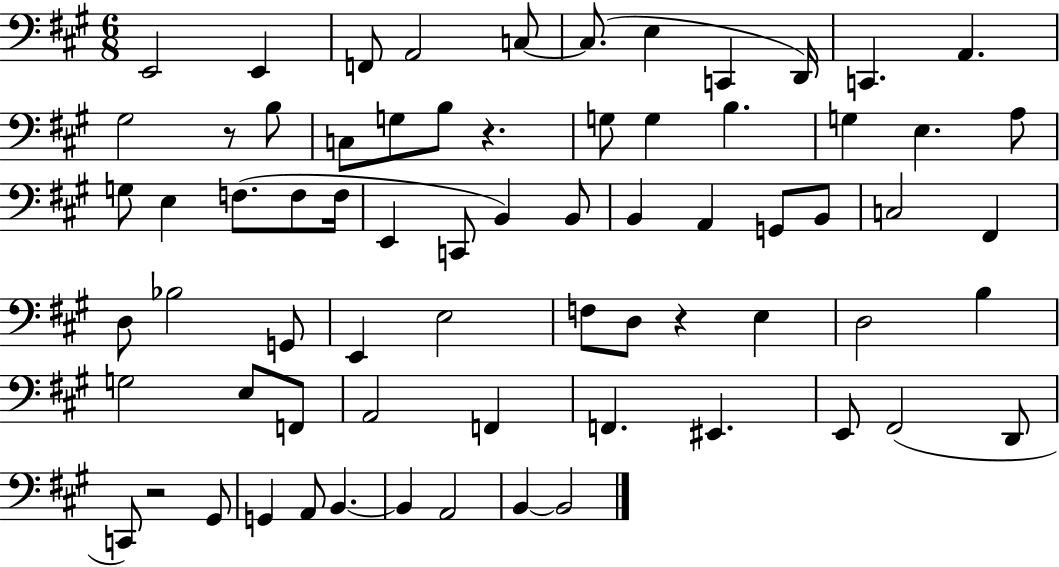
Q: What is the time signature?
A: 6/8